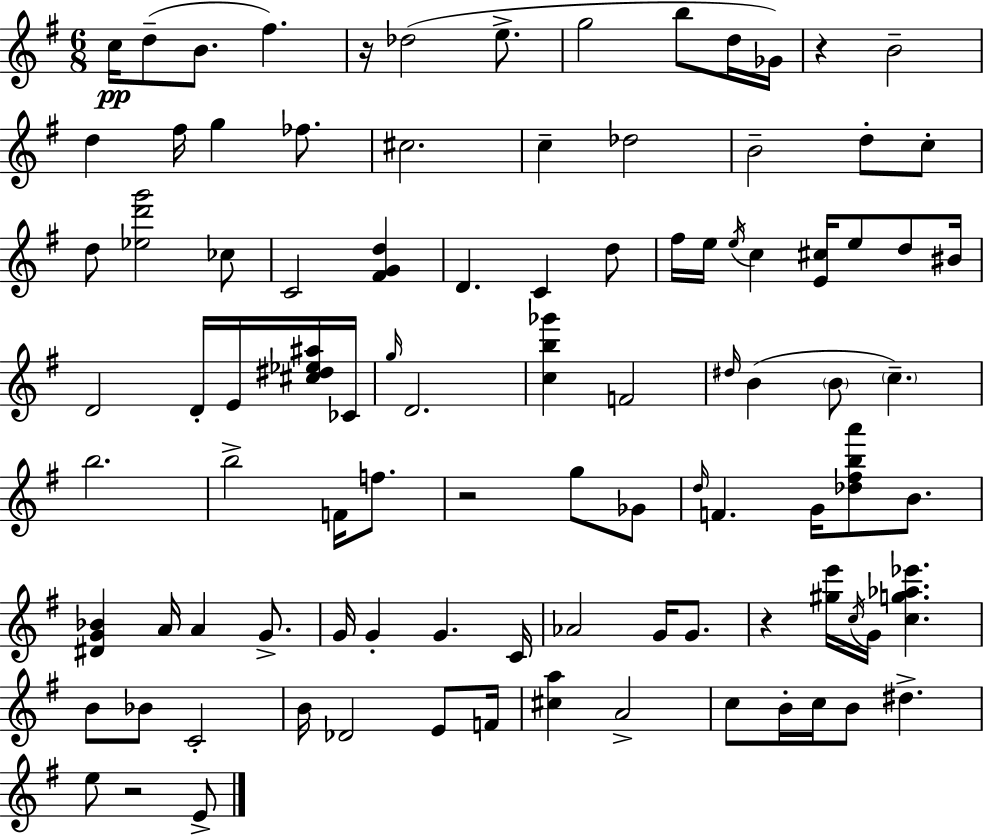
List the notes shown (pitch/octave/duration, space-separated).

C5/s D5/e B4/e. F#5/q. R/s Db5/h E5/e. G5/h B5/e D5/s Gb4/s R/q B4/h D5/q F#5/s G5/q Fb5/e. C#5/h. C5/q Db5/h B4/h D5/e C5/e D5/e [Eb5,D6,G6]/h Cb5/e C4/h [F#4,G4,D5]/q D4/q. C4/q D5/e F#5/s E5/s {E5/s} C5/q [E4,C#5]/s E5/e D5/e B#4/s D4/h D4/s E4/s [C#5,D#5,Eb5,A#5]/s Cb4/s {G5/s} D4/h. [C5,B5,Gb6]/q F4/h {D#5/s} B4/q B4/e C5/q. B5/h. B5/h F4/s F5/e. R/h G5/e Gb4/e {D5/s} F4/q. G4/s [Db5,F#5,B5,A6]/e B4/e. [D#4,G4,Bb4]/q A4/s A4/q G4/e. G4/s G4/q G4/q. C4/s Ab4/h G4/s G4/e. R/q [G#5,E6]/s {C5/s} G4/s [C5,G5,Ab5,Eb6]/q. B4/e Bb4/e C4/h B4/s Db4/h E4/e F4/s [C#5,A5]/q A4/h C5/e B4/s C5/s B4/e D#5/q. E5/e R/h E4/e